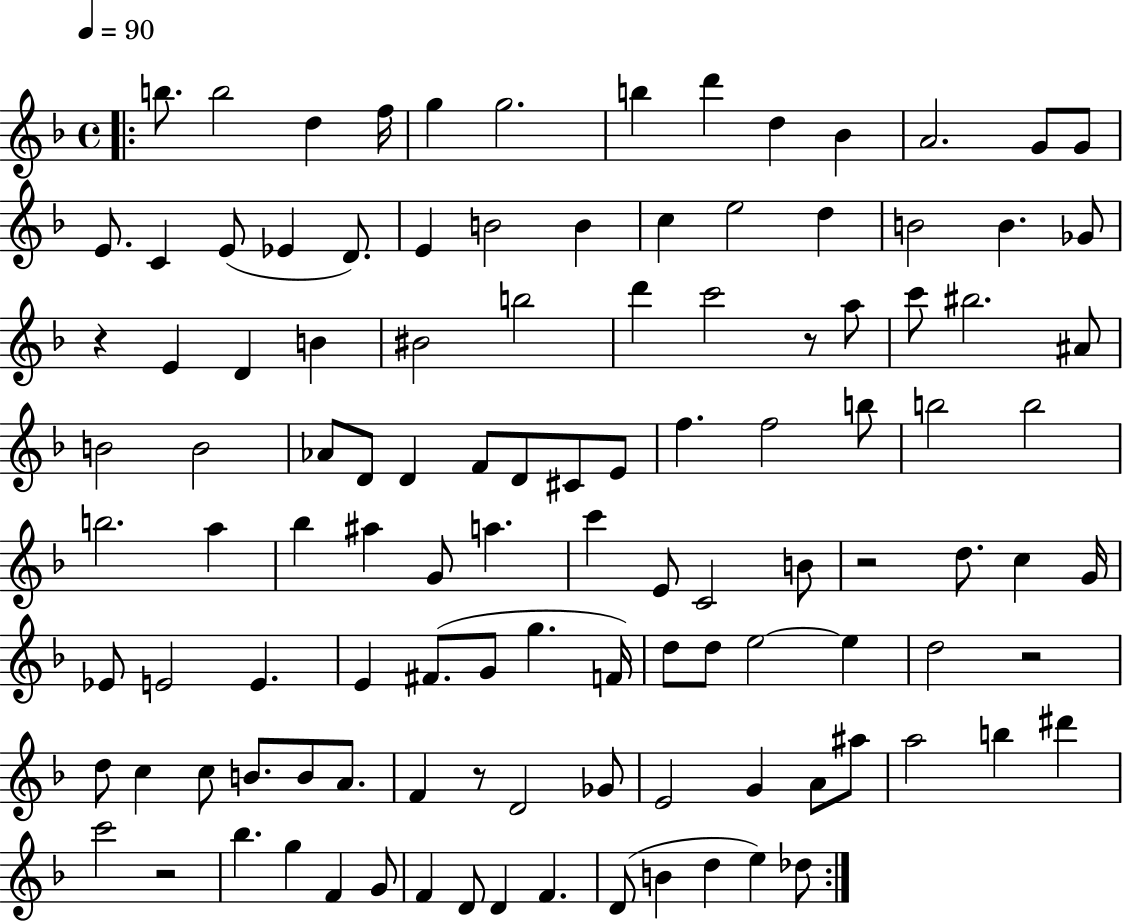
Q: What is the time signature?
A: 4/4